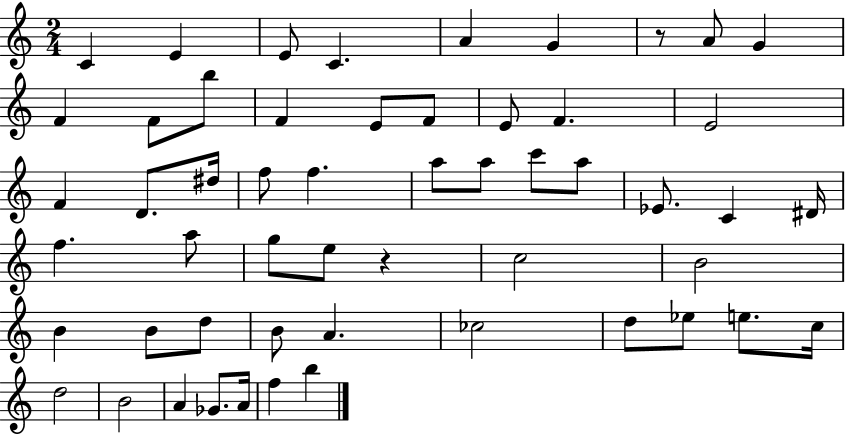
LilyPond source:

{
  \clef treble
  \numericTimeSignature
  \time 2/4
  \key c \major
  c'4 e'4 | e'8 c'4. | a'4 g'4 | r8 a'8 g'4 | \break f'4 f'8 b''8 | f'4 e'8 f'8 | e'8 f'4. | e'2 | \break f'4 d'8. dis''16 | f''8 f''4. | a''8 a''8 c'''8 a''8 | ees'8. c'4 dis'16 | \break f''4. a''8 | g''8 e''8 r4 | c''2 | b'2 | \break b'4 b'8 d''8 | b'8 a'4. | ces''2 | d''8 ees''8 e''8. c''16 | \break d''2 | b'2 | a'4 ges'8. a'16 | f''4 b''4 | \break \bar "|."
}